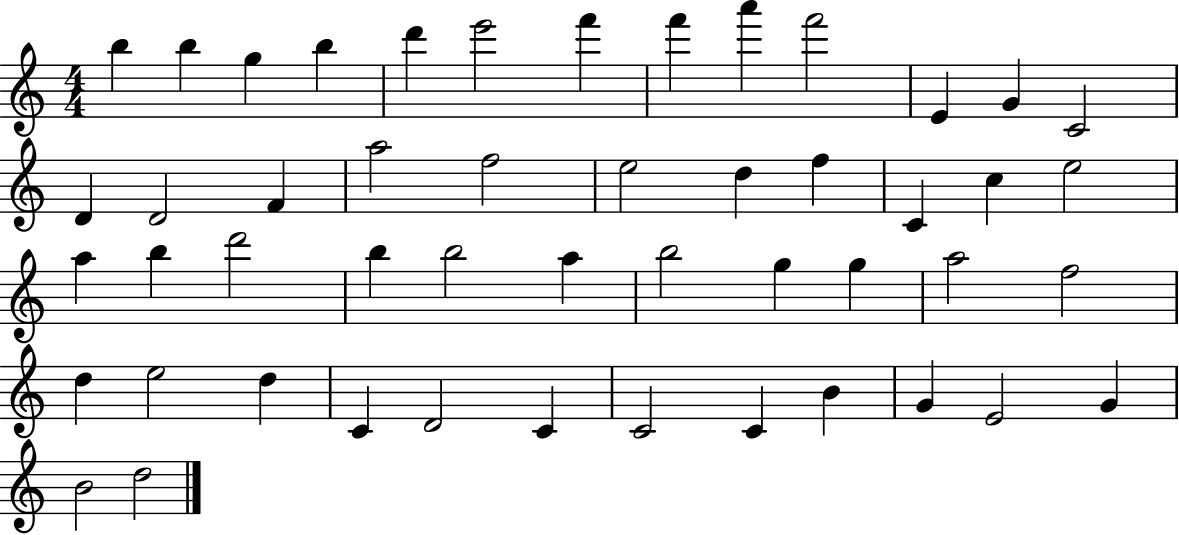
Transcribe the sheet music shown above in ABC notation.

X:1
T:
M:4/4
L:1/8
K:C
b2 b2 g2 b2 | d'2 e'4 f'2 | f'2 a'2 f'4 | E2 G2 C4 |
D2 D4 F2 | a4 f4 | e4 d2 f2 | C2 c2 e4 |
a2 b2 d'4 | b2 b4 a2 | b4 g2 g2 | a4 f4 |
d2 e4 d2 | C2 D4 C2 | C4 C2 B2 | G2 E4 G2 |
B4 d4 |]